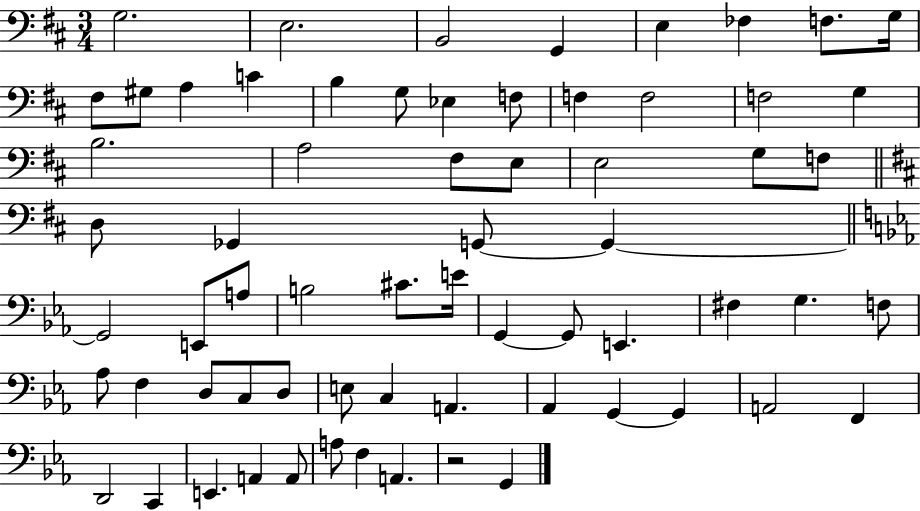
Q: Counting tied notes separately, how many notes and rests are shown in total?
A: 66